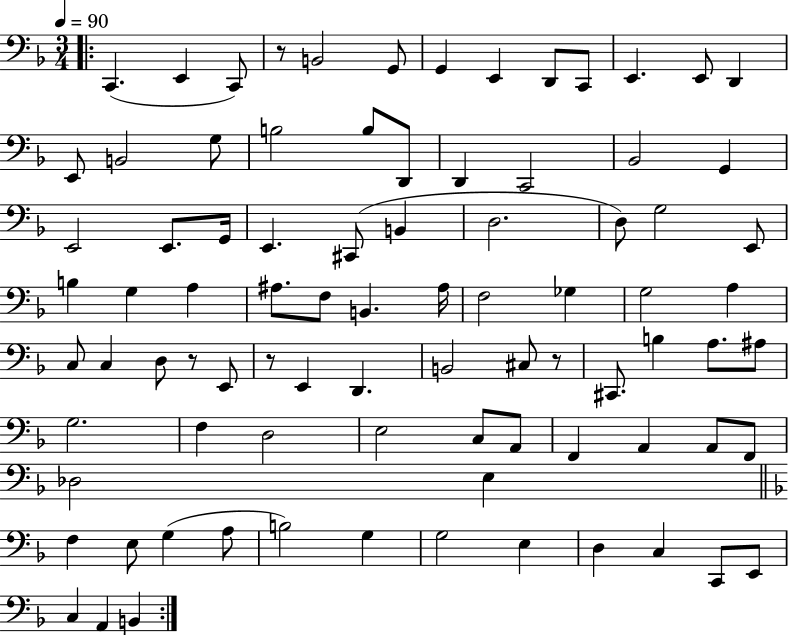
C2/q. E2/q C2/e R/e B2/h G2/e G2/q E2/q D2/e C2/e E2/q. E2/e D2/q E2/e B2/h G3/e B3/h B3/e D2/e D2/q C2/h Bb2/h G2/q E2/h E2/e. G2/s E2/q. C#2/e B2/q D3/h. D3/e G3/h E2/e B3/q G3/q A3/q A#3/e. F3/e B2/q. A#3/s F3/h Gb3/q G3/h A3/q C3/e C3/q D3/e R/e E2/e R/e E2/q D2/q. B2/h C#3/e R/e C#2/e. B3/q A3/e. A#3/e G3/h. F3/q D3/h E3/h C3/e A2/e F2/q A2/q A2/e F2/e Db3/h E3/q F3/q E3/e G3/q A3/e B3/h G3/q G3/h E3/q D3/q C3/q C2/e E2/e C3/q A2/q B2/q